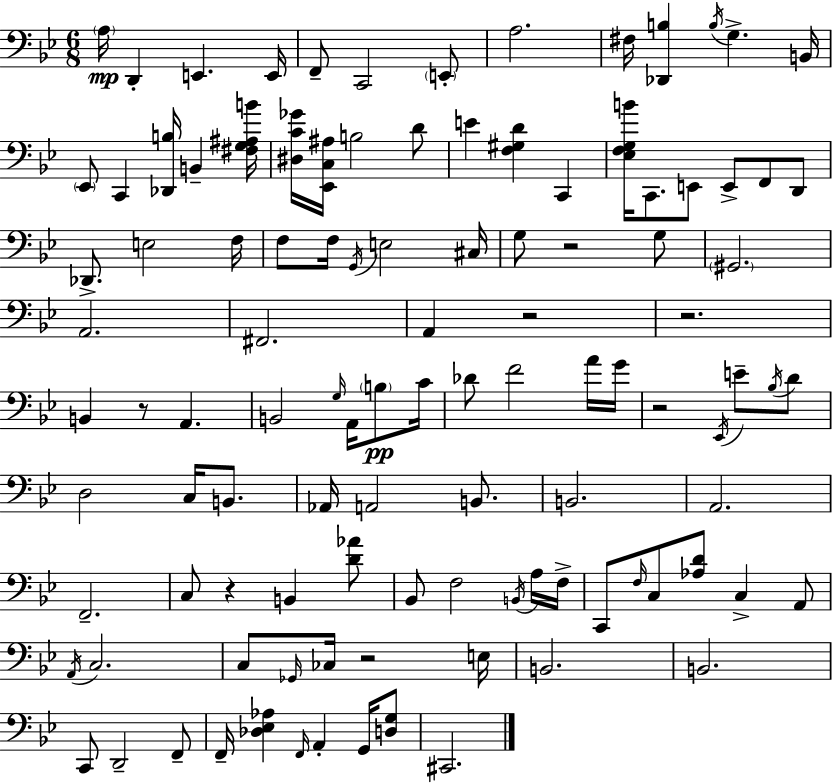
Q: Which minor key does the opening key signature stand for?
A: G minor